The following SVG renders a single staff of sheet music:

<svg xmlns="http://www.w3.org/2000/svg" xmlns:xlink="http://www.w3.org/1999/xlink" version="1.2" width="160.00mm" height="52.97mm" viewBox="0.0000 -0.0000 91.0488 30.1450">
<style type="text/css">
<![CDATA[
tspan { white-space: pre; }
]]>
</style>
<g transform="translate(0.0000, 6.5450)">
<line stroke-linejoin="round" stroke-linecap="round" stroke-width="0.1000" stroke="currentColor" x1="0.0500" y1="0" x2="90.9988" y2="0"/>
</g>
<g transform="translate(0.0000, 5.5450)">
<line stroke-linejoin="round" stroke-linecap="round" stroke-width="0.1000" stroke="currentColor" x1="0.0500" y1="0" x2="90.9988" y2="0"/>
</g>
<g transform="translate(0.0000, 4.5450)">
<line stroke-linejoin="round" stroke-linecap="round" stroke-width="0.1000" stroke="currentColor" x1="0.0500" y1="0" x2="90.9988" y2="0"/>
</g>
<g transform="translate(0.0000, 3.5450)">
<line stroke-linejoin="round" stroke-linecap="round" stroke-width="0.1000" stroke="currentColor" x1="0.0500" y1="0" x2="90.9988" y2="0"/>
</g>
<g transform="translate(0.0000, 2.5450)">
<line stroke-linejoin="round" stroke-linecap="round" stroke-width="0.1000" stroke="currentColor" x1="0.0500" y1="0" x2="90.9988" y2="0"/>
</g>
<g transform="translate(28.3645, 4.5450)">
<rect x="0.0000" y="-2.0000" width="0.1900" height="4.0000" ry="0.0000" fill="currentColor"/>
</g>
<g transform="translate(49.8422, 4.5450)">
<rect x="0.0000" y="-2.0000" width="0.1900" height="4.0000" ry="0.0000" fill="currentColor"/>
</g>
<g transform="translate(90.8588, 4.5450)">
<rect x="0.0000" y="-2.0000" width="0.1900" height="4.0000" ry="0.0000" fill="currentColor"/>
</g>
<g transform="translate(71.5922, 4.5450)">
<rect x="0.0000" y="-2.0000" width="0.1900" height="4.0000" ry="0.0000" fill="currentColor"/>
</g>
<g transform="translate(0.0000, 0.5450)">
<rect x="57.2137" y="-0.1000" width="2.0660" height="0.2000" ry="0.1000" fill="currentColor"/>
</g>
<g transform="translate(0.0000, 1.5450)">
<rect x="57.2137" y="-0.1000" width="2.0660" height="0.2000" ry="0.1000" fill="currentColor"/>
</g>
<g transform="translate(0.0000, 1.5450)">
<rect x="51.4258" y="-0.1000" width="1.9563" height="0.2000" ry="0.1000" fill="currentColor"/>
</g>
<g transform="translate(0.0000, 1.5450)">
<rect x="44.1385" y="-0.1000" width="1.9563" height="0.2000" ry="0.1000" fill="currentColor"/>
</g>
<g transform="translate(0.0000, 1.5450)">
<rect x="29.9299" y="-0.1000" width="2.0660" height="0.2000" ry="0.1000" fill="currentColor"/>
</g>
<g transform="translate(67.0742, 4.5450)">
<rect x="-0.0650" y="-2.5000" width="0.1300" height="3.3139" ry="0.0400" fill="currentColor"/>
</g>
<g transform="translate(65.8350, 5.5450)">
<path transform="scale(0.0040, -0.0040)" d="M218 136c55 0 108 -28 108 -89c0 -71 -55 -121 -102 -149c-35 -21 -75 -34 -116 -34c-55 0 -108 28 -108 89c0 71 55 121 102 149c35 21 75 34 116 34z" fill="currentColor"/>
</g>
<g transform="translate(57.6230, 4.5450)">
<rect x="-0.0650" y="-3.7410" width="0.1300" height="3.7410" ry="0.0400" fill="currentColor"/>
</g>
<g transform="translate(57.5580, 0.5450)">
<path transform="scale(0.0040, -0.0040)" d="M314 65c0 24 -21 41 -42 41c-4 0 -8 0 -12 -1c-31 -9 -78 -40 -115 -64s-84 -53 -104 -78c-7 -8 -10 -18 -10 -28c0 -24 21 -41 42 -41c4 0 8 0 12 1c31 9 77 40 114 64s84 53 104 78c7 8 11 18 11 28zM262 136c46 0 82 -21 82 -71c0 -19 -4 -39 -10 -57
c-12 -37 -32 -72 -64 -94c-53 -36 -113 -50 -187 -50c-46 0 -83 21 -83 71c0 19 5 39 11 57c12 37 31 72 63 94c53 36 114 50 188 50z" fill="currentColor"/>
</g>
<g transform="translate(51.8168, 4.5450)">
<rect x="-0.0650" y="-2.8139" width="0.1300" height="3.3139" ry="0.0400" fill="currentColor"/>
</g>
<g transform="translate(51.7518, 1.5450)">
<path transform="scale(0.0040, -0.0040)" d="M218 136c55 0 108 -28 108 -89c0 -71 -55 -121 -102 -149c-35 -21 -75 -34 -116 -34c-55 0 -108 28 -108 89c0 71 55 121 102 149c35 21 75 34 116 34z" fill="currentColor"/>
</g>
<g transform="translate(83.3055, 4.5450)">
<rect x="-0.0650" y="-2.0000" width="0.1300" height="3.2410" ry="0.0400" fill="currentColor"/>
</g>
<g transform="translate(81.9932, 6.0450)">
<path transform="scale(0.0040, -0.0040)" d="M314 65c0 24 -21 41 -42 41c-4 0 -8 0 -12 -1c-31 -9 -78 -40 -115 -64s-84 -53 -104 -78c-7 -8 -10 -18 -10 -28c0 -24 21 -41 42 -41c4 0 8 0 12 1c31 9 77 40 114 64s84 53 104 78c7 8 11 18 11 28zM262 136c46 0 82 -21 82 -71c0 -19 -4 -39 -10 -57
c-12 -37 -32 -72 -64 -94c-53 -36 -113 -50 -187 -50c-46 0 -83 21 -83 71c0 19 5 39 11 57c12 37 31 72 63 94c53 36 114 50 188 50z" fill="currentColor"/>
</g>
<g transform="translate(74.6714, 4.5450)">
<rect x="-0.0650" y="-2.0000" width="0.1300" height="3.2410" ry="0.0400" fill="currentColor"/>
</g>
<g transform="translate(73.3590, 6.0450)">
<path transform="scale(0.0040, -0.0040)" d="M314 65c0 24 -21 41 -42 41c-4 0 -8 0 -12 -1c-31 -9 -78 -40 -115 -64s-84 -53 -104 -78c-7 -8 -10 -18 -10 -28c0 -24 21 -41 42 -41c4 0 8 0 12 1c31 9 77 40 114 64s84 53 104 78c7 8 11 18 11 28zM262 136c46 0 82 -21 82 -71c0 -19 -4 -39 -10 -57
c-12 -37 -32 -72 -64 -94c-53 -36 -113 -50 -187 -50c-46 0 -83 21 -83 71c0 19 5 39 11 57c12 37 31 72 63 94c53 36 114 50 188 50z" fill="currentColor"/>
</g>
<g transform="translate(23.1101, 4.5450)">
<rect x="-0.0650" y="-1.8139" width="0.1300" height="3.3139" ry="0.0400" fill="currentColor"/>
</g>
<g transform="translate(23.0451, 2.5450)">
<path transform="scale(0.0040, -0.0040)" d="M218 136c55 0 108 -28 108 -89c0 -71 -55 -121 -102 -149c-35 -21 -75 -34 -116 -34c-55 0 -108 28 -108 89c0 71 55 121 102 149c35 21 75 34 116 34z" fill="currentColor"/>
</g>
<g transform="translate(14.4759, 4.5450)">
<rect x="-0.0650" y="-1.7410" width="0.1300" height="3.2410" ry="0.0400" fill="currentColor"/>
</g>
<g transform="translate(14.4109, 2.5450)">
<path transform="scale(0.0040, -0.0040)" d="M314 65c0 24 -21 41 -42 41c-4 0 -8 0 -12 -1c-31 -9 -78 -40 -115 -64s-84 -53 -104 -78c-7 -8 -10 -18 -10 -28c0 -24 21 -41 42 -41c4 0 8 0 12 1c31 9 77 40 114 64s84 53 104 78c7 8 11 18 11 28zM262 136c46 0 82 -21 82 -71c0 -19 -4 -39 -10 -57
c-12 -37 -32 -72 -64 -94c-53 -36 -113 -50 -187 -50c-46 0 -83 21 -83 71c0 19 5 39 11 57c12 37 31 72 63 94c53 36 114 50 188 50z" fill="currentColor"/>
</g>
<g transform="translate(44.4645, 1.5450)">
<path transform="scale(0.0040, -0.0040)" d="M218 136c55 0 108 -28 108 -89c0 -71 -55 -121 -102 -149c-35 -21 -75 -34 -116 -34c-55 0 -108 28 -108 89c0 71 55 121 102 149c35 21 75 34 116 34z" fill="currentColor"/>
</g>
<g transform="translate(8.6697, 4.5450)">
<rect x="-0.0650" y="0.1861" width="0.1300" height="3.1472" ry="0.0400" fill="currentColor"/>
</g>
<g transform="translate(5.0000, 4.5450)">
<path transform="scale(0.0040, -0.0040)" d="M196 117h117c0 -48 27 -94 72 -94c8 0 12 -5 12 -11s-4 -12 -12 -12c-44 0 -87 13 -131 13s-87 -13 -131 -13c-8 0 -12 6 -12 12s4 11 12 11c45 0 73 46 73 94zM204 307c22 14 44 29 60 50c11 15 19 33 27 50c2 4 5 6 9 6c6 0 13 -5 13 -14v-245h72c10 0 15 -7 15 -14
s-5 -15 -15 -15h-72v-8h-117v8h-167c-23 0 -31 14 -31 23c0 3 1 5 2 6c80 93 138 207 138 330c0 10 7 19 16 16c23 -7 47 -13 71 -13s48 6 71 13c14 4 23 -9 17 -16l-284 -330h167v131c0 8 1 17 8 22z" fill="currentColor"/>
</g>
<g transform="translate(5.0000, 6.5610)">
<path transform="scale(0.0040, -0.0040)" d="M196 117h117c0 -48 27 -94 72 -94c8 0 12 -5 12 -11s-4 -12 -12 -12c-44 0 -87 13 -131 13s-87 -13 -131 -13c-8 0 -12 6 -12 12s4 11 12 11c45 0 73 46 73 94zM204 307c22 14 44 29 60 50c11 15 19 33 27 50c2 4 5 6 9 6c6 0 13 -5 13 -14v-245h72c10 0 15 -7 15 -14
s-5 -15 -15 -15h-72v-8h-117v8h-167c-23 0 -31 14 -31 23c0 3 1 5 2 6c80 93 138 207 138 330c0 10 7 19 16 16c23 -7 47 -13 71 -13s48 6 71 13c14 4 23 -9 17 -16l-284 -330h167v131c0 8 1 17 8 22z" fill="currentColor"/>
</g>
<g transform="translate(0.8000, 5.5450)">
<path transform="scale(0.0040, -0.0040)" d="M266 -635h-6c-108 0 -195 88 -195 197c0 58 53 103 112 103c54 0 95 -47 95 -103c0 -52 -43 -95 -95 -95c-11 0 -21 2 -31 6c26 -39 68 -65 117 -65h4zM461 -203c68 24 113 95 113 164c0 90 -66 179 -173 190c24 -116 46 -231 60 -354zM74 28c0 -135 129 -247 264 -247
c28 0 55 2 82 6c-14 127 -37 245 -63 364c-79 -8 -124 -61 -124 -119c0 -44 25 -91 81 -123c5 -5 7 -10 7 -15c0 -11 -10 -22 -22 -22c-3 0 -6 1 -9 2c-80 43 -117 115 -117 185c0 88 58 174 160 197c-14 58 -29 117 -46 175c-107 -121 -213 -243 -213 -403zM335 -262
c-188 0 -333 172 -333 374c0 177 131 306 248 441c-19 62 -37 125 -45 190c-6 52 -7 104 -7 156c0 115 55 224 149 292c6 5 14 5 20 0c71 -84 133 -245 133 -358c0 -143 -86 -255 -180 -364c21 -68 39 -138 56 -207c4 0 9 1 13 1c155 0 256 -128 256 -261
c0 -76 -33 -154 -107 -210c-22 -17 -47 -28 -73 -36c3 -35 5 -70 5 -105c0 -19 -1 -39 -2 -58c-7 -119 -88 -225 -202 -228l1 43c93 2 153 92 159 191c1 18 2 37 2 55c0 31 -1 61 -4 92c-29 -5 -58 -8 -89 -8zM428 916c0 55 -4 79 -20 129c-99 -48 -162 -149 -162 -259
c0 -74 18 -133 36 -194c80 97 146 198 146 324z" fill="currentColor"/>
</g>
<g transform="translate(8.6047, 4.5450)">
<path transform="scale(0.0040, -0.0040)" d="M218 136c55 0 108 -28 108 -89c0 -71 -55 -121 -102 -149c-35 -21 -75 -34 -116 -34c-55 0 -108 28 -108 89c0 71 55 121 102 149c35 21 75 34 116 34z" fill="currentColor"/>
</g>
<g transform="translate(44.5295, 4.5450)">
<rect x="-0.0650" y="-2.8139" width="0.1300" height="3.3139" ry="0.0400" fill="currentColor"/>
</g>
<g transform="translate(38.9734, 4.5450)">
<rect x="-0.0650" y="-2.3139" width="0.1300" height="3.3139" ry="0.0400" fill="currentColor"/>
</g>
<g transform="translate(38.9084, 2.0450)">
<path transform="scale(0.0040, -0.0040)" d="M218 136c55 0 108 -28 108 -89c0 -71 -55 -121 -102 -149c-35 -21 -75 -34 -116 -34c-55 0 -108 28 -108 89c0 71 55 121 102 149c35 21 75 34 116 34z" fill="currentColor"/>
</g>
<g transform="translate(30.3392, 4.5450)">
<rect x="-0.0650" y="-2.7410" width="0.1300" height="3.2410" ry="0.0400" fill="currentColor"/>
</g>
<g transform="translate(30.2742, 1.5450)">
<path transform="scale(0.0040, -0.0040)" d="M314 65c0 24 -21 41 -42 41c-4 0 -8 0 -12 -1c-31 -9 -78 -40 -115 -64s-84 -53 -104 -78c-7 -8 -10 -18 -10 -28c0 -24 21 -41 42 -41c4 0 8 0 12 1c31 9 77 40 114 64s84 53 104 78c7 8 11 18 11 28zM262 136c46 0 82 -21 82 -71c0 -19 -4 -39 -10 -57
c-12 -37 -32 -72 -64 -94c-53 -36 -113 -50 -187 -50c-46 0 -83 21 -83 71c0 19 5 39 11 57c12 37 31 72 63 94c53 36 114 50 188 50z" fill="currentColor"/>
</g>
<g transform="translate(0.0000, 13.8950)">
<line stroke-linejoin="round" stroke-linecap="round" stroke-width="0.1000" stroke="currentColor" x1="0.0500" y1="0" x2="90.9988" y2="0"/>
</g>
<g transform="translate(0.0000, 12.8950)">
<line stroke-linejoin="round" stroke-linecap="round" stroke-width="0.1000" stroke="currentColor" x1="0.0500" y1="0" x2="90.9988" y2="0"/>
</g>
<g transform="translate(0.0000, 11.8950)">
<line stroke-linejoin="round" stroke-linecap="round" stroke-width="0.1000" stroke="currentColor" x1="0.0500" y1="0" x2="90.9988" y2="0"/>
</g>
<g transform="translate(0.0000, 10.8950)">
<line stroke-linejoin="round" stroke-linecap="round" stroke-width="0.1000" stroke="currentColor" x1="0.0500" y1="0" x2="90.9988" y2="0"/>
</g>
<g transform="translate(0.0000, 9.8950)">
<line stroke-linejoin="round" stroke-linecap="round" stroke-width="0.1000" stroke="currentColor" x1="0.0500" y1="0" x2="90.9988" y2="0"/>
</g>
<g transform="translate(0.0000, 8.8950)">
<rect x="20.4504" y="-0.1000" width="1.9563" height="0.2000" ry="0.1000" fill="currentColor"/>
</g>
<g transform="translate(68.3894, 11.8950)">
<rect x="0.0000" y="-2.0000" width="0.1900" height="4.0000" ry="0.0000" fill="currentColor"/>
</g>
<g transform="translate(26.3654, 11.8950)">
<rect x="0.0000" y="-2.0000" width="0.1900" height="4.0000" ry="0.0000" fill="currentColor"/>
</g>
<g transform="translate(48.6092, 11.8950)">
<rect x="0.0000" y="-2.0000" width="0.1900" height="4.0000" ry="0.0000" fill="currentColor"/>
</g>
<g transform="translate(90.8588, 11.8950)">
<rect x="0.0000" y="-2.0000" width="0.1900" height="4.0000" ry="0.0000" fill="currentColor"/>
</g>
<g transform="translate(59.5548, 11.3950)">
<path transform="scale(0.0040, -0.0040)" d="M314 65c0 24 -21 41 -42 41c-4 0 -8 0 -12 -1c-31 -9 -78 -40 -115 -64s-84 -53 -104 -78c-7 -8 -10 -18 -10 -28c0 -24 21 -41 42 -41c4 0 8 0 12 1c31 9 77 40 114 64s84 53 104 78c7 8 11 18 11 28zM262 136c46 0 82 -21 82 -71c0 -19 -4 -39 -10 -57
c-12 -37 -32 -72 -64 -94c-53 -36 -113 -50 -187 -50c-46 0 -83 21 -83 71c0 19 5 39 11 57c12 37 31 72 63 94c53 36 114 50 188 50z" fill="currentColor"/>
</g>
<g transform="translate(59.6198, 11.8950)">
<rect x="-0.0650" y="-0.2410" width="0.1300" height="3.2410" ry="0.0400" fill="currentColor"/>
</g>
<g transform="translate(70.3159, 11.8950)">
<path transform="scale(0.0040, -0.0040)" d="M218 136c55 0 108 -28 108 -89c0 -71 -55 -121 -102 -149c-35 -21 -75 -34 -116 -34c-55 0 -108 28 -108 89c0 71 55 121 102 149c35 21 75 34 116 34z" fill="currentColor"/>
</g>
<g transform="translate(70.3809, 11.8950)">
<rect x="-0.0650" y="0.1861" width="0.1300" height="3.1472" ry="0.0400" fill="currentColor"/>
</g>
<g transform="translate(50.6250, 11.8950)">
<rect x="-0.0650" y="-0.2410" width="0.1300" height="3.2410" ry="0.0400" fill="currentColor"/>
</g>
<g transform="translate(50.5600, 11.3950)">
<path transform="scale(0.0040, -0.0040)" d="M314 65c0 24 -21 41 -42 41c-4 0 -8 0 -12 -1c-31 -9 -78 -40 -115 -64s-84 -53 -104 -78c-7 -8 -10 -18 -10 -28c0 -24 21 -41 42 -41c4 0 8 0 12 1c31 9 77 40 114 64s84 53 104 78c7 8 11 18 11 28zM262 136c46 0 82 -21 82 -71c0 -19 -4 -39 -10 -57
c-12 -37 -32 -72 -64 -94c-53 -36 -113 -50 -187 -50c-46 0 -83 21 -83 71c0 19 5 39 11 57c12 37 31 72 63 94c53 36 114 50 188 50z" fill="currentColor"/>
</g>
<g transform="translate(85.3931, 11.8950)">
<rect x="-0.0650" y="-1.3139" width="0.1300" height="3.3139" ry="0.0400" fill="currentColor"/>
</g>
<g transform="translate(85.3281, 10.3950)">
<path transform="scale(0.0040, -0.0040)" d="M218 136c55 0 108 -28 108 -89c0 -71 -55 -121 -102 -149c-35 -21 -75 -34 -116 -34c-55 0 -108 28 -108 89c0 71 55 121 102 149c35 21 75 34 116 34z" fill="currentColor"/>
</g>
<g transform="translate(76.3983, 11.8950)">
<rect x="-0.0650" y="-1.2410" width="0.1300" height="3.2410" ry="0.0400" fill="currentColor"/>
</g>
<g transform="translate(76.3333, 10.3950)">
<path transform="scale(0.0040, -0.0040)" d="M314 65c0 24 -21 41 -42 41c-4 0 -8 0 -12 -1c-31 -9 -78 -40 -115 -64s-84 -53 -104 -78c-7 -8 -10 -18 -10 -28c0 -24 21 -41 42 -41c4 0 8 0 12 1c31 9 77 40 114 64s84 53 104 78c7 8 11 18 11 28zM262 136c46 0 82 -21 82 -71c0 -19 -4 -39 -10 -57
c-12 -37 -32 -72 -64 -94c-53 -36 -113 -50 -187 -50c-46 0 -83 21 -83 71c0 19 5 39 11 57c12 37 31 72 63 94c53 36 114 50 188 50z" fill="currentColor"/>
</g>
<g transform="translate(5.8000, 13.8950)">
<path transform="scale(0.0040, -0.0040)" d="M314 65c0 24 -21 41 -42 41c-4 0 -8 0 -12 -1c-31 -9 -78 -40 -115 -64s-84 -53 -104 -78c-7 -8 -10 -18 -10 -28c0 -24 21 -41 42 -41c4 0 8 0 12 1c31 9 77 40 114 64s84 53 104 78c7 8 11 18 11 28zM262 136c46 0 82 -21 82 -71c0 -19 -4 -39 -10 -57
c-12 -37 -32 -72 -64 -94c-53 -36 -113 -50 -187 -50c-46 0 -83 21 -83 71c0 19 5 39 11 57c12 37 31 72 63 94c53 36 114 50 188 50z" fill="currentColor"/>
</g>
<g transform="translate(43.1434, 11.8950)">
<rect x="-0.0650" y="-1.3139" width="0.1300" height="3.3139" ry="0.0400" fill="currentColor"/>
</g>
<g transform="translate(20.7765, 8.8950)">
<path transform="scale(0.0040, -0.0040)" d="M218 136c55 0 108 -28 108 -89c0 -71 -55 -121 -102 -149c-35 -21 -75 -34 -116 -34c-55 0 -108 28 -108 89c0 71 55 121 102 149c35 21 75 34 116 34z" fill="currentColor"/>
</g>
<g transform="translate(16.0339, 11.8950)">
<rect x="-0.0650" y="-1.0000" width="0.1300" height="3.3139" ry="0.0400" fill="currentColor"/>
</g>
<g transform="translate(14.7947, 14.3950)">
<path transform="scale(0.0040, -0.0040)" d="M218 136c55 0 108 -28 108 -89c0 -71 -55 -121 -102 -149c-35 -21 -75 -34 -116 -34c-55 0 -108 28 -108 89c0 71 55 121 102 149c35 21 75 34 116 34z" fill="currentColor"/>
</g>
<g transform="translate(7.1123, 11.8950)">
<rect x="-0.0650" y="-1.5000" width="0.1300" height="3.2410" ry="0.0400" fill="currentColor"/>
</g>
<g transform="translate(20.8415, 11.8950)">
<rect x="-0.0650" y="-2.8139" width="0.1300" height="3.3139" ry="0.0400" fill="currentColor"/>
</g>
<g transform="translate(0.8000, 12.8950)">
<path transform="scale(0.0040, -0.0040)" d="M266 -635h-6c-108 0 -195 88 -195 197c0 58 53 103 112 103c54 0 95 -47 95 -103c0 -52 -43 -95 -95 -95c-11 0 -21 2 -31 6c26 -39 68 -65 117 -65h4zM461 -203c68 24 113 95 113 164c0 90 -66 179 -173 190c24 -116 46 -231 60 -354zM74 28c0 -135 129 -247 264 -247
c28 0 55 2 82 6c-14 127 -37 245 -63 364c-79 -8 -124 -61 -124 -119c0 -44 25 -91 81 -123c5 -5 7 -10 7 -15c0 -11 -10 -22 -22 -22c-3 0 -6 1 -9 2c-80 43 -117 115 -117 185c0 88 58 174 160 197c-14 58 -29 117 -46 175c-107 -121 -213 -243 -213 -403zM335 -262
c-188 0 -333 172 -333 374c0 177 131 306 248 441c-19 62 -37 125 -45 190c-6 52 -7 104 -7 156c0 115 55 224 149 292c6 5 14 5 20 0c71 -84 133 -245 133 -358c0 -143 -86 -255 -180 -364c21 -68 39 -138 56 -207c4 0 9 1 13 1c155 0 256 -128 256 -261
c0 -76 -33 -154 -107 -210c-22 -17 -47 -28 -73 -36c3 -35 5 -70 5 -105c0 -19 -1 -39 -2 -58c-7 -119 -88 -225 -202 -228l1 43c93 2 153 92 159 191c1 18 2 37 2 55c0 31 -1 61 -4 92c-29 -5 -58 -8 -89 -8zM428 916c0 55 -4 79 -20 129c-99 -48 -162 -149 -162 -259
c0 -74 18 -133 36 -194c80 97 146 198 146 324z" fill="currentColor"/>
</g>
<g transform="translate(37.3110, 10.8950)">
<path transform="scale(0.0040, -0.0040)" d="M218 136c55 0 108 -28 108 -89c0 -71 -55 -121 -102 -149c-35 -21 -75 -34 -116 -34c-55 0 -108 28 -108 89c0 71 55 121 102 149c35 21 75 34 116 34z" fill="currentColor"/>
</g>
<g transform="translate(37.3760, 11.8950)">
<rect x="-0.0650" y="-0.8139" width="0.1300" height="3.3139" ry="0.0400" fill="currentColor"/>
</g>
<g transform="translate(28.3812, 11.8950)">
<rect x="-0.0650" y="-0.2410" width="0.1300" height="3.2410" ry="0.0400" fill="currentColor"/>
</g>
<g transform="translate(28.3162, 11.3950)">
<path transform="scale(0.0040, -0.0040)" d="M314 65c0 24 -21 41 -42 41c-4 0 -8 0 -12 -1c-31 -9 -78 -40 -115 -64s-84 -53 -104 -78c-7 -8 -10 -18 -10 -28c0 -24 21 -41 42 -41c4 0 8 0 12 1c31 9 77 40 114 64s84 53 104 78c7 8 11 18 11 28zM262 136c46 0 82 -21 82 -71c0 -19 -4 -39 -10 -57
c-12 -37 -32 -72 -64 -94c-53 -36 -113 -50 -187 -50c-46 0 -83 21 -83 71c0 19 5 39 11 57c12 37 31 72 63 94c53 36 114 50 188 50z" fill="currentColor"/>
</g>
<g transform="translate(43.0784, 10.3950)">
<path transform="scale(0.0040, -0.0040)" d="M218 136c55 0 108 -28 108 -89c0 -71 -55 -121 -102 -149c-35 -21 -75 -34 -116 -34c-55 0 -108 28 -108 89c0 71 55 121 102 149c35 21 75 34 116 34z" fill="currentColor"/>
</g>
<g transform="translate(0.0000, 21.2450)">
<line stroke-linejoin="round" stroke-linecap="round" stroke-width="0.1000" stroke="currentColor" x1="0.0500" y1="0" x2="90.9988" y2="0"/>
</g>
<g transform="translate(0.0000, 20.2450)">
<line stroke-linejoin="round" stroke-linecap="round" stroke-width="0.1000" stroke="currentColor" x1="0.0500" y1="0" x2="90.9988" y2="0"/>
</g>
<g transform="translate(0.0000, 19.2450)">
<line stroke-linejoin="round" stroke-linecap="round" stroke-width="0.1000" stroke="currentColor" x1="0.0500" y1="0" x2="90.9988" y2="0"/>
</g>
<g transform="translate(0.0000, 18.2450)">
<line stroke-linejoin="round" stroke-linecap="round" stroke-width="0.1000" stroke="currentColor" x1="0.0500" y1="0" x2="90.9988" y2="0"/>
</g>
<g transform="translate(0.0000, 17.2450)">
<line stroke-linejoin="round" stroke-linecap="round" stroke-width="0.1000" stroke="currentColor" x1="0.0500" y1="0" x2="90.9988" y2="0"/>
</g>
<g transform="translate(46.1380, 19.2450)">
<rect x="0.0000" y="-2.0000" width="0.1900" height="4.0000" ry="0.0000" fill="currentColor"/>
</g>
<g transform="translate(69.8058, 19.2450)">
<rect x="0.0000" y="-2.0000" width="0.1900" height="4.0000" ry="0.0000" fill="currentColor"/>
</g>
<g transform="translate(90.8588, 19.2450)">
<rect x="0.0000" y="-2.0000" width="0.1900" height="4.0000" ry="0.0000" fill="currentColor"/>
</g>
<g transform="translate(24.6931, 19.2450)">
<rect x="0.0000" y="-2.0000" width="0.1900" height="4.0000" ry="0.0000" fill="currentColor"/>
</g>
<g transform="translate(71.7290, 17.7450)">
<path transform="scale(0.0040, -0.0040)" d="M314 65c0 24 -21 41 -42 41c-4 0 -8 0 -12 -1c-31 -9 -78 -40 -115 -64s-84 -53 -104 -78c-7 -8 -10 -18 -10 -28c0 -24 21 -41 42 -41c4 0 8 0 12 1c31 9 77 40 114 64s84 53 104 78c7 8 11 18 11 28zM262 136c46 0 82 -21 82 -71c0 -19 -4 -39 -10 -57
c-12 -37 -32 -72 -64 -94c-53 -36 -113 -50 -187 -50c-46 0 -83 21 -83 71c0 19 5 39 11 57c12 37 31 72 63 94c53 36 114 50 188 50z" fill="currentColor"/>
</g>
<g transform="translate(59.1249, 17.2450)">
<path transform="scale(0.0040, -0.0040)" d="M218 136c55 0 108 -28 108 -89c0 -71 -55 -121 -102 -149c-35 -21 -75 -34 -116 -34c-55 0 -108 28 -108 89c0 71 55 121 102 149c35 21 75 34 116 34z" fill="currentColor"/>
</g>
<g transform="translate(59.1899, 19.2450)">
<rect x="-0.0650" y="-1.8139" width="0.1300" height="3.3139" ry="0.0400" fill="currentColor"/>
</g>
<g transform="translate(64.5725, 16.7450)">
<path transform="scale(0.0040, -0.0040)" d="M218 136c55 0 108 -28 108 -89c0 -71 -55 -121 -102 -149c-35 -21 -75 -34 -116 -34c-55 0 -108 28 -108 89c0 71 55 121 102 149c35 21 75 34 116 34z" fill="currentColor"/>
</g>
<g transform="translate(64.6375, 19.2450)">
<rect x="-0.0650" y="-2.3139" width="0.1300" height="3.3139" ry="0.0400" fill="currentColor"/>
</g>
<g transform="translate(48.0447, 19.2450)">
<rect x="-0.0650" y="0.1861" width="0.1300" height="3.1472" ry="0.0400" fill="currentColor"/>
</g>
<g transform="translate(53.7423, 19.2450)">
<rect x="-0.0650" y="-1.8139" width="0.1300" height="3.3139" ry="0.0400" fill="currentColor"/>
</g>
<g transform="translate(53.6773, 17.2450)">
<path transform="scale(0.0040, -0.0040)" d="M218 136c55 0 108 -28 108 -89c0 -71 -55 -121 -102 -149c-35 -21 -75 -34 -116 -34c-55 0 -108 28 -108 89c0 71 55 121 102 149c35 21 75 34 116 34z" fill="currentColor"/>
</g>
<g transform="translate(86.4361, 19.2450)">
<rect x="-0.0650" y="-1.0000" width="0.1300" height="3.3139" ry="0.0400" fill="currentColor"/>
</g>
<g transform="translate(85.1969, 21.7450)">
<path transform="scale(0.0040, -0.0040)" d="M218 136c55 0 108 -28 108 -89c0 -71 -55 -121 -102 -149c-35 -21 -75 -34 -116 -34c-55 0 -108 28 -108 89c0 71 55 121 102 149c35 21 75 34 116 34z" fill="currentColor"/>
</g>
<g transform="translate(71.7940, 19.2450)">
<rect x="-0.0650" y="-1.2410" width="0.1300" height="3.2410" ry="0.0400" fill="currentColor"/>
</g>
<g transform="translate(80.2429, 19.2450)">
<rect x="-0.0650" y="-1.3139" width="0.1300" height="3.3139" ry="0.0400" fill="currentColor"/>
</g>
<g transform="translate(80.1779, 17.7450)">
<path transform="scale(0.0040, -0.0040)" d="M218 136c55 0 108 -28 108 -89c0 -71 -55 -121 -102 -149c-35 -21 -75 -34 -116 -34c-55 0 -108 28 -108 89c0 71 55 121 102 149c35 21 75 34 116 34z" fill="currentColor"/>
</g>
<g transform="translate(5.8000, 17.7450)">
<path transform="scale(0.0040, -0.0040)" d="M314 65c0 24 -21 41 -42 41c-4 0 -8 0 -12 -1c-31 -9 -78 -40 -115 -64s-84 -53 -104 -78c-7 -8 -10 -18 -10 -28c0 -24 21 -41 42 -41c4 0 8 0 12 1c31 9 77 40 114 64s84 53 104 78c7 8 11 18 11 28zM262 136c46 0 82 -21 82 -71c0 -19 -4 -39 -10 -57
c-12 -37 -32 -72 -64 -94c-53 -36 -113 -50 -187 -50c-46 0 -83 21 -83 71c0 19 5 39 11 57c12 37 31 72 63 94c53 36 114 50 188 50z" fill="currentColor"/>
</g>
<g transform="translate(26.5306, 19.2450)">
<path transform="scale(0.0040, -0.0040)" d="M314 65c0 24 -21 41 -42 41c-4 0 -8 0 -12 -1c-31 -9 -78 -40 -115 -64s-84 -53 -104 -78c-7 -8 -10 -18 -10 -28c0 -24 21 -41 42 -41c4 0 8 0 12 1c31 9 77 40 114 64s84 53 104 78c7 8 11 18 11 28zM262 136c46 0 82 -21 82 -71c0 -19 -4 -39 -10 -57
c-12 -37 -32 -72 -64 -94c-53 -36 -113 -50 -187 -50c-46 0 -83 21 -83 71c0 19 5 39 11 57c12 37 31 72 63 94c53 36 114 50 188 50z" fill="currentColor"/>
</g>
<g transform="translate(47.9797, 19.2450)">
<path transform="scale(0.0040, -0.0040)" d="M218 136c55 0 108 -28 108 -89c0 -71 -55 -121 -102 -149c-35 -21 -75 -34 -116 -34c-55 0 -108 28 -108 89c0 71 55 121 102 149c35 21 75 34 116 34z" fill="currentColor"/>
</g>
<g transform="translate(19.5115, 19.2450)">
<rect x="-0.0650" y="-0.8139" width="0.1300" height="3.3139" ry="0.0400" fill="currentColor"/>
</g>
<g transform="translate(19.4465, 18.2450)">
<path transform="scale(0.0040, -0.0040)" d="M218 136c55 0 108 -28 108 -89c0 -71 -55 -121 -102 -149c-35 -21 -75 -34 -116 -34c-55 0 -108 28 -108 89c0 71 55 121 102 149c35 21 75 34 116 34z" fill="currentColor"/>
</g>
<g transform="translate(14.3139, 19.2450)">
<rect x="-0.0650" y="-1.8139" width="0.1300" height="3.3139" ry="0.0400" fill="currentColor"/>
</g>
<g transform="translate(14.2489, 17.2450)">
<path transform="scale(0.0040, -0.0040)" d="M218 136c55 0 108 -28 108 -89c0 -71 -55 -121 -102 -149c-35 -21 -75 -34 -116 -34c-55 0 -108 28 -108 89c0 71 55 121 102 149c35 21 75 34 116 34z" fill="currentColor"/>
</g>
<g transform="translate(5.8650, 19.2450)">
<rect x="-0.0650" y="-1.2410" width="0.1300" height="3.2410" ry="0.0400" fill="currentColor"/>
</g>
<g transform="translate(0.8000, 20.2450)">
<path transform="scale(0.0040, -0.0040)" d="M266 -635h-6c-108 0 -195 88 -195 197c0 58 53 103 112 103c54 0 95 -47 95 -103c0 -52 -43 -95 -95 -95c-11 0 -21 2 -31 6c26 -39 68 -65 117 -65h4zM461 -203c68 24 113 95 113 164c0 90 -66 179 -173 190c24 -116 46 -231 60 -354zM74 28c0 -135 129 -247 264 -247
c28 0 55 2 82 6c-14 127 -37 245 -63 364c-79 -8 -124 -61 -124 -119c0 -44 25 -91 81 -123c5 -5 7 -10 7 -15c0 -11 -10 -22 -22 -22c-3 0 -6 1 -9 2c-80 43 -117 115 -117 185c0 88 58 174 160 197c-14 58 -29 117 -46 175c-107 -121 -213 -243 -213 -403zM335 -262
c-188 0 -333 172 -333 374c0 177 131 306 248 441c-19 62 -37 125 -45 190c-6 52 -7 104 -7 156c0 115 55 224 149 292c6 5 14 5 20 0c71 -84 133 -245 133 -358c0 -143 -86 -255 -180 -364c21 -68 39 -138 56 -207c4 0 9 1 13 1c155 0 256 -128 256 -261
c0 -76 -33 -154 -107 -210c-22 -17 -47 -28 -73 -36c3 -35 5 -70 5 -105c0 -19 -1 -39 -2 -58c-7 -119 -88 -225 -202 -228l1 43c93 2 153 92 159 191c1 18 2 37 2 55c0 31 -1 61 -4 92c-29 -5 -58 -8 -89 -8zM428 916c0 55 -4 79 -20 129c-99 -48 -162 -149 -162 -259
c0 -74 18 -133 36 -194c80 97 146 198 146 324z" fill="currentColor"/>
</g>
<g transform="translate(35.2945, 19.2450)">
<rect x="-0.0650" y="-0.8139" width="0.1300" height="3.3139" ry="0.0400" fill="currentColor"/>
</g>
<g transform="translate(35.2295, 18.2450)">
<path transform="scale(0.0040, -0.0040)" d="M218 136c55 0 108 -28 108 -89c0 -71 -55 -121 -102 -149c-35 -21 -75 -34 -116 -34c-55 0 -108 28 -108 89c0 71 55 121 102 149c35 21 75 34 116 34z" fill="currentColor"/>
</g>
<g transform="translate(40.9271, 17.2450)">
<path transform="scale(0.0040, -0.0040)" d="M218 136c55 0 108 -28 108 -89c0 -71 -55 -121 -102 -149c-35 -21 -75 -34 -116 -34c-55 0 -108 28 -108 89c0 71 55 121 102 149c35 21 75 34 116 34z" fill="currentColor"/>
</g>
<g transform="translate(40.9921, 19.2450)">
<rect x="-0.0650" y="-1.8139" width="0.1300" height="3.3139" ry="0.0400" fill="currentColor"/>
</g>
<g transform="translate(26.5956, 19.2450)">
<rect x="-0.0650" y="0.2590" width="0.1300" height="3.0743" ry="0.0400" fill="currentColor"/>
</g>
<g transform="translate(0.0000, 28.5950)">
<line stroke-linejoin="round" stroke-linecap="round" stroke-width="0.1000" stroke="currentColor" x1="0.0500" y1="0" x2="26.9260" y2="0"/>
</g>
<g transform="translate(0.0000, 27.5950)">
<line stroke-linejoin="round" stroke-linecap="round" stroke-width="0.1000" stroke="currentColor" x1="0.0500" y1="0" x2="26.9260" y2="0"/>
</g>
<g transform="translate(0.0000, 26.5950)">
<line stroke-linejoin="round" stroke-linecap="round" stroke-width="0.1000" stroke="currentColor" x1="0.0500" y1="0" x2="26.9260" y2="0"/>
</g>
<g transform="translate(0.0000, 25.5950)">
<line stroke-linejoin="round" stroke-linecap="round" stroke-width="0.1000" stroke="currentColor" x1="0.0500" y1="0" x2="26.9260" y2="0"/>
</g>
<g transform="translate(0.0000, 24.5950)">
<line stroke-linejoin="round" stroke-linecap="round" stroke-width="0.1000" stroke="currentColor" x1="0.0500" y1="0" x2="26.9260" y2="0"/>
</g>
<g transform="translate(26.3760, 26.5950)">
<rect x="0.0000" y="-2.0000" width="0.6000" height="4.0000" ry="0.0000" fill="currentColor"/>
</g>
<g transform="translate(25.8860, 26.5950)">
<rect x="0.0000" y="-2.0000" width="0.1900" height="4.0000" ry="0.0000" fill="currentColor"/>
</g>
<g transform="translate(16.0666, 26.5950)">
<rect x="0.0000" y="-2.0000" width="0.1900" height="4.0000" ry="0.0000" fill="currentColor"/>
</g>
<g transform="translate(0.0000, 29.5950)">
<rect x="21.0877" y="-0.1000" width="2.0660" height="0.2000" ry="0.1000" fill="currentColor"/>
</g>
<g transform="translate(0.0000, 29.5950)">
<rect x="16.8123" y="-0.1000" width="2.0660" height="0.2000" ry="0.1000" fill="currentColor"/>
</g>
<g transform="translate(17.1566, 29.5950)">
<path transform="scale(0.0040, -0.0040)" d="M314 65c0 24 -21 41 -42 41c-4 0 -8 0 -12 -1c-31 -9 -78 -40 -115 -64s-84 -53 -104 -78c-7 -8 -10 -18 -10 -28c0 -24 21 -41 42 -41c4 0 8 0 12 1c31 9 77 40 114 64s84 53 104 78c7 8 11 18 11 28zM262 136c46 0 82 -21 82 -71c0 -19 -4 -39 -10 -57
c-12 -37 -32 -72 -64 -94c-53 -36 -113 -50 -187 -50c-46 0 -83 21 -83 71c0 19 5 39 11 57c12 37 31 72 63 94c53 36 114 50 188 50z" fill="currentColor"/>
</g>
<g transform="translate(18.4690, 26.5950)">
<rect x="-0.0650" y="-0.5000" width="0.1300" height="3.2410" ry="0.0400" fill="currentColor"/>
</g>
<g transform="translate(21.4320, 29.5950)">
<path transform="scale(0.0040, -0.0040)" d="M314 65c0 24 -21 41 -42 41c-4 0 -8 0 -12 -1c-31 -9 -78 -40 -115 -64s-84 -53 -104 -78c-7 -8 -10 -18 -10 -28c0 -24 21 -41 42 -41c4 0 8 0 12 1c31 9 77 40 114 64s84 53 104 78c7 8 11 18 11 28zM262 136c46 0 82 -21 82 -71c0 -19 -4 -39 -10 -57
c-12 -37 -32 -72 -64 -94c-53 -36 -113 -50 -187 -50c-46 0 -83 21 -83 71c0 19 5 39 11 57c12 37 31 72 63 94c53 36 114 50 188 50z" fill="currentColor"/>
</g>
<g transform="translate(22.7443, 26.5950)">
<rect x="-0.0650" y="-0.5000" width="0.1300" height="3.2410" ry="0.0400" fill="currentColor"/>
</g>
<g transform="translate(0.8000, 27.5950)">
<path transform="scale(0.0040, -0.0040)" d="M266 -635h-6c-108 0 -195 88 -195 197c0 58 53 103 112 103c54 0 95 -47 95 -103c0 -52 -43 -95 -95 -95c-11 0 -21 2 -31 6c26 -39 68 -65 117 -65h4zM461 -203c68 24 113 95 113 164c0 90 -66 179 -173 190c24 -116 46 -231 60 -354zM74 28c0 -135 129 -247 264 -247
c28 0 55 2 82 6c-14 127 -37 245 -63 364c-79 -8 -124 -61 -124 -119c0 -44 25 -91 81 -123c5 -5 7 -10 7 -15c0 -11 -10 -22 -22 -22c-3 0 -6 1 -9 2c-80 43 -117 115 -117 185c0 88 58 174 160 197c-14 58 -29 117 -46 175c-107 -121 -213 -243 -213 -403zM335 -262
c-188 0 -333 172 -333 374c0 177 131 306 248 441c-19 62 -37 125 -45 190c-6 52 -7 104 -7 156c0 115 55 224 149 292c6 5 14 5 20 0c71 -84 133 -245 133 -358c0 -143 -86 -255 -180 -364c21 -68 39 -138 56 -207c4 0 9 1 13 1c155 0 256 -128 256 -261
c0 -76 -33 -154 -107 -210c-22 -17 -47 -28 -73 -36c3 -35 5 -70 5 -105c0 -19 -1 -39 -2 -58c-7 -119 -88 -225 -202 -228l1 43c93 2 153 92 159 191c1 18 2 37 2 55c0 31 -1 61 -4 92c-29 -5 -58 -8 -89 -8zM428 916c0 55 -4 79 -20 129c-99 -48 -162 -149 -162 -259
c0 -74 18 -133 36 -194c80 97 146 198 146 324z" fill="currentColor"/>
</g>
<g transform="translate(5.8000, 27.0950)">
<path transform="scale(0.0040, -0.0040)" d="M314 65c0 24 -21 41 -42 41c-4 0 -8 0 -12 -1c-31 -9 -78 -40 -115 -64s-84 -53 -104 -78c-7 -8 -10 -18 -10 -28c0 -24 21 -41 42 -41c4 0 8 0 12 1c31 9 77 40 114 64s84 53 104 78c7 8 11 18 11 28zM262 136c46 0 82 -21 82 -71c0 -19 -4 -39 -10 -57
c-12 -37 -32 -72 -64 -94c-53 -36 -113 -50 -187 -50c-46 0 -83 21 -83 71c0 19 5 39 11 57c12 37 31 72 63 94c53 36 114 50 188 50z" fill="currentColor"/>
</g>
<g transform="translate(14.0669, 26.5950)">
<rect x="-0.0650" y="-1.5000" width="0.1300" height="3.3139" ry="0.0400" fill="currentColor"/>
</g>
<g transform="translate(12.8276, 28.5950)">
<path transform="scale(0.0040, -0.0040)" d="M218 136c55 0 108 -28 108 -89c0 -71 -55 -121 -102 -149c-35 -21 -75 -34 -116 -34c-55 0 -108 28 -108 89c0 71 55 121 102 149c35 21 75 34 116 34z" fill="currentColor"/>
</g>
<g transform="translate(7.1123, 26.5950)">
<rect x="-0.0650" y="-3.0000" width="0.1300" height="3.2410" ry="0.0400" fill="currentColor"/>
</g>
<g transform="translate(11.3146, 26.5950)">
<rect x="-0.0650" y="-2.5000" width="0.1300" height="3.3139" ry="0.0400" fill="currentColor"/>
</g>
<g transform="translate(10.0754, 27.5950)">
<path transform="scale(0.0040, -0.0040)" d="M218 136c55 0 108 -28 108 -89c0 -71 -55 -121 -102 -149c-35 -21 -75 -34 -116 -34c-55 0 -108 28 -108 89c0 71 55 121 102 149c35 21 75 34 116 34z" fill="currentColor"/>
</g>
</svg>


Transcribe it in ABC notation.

X:1
T:
M:4/4
L:1/8
K:C
B2 f4 f2 | a4 g2 a2 | a2 c'4 G2 | F4 F4 |
E4 D2 a2 | c4 d2 e2 | c4 c4 | B2 e4 e2 |
e4 f2 d2 | B4 d2 f2 | B2 f2 f2 g2 | e4 e2 D2 |
A4 G2 E2 | C4 C4 |]